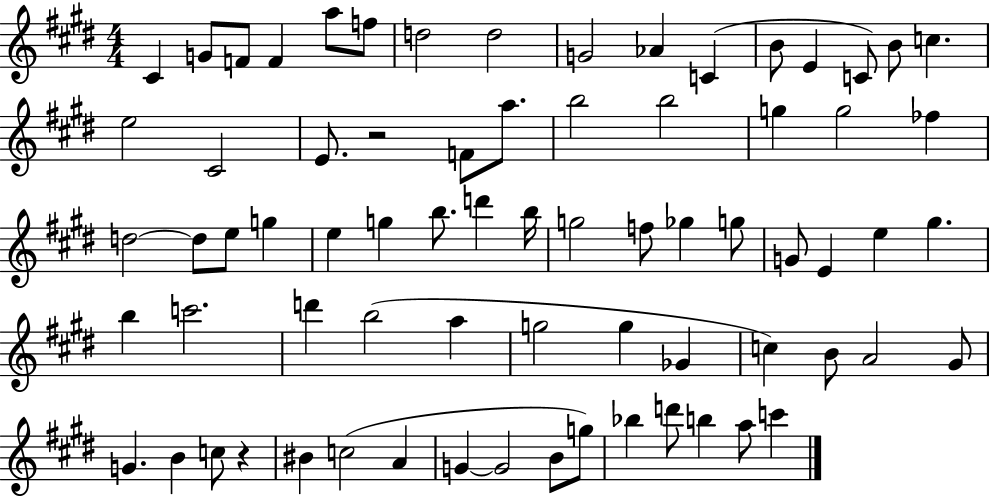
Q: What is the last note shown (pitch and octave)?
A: C6